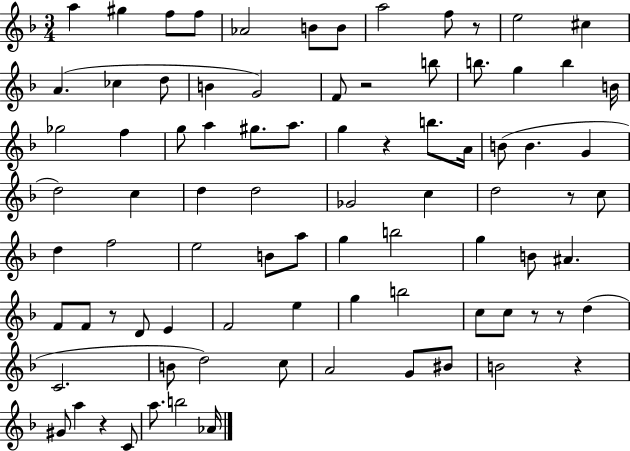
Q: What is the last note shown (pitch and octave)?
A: Ab4